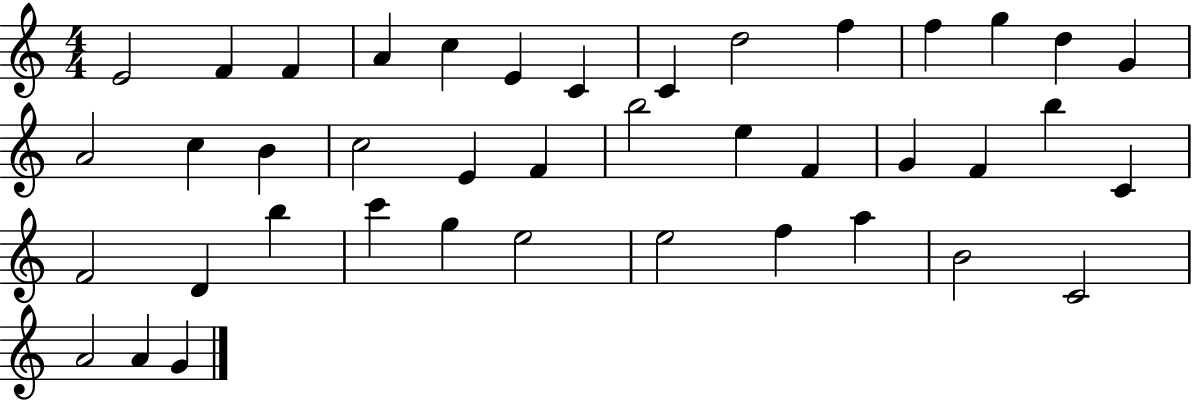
X:1
T:
M:4/4
L:1/8
K:C
E4 F2 F2 | A2 c2 E2 C2 | C2 d4 f2 | f2 g2 d2 G2 |
A4 c2 B2 | c4 E2 F2 | b4 e2 F2 | G2 F2 b2 C2 |
F4 D2 b2 | c'2 g2 e4 | e4 f2 a2 | B4 C4 |
A4 A2 G2 |]